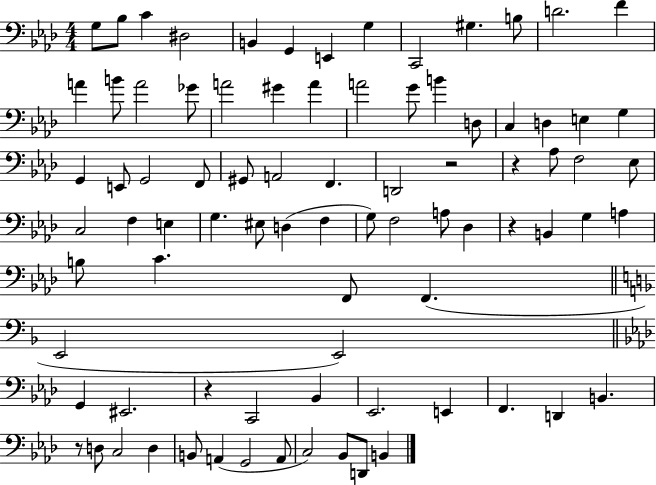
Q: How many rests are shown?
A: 5